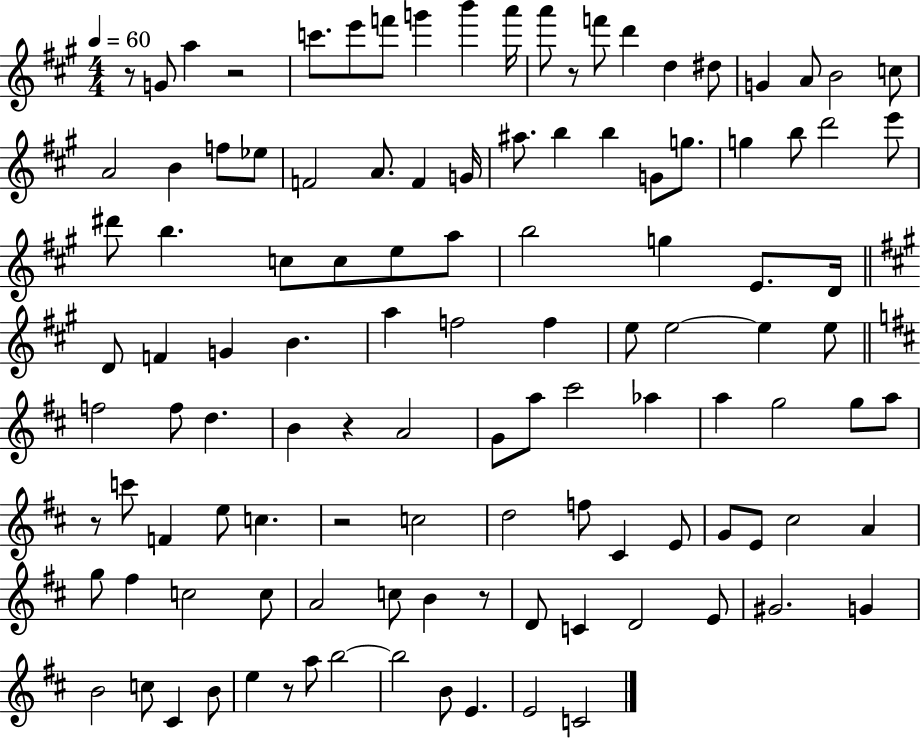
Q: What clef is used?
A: treble